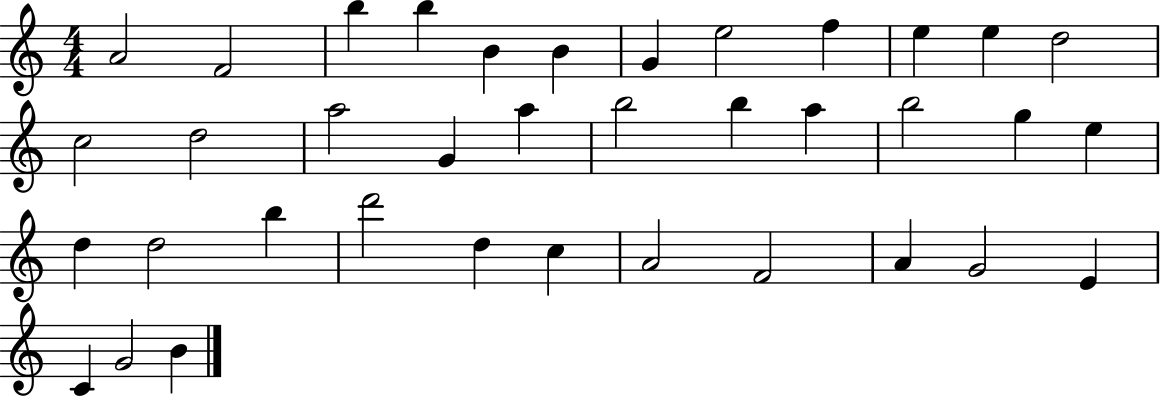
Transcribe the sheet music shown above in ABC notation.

X:1
T:
M:4/4
L:1/8
K:C
A4 F4 | b2 b2 B2 B2 | G2 e4 f2 | e2 e2 d4 |
c4 d4 | a4 G2 a2 | b4 b2 a2 | b4 g2 e2 |
d2 d4 b2 | d'4 d2 c2 | A4 F4 | A2 G4 E2 |
C2 G4 B2 |]